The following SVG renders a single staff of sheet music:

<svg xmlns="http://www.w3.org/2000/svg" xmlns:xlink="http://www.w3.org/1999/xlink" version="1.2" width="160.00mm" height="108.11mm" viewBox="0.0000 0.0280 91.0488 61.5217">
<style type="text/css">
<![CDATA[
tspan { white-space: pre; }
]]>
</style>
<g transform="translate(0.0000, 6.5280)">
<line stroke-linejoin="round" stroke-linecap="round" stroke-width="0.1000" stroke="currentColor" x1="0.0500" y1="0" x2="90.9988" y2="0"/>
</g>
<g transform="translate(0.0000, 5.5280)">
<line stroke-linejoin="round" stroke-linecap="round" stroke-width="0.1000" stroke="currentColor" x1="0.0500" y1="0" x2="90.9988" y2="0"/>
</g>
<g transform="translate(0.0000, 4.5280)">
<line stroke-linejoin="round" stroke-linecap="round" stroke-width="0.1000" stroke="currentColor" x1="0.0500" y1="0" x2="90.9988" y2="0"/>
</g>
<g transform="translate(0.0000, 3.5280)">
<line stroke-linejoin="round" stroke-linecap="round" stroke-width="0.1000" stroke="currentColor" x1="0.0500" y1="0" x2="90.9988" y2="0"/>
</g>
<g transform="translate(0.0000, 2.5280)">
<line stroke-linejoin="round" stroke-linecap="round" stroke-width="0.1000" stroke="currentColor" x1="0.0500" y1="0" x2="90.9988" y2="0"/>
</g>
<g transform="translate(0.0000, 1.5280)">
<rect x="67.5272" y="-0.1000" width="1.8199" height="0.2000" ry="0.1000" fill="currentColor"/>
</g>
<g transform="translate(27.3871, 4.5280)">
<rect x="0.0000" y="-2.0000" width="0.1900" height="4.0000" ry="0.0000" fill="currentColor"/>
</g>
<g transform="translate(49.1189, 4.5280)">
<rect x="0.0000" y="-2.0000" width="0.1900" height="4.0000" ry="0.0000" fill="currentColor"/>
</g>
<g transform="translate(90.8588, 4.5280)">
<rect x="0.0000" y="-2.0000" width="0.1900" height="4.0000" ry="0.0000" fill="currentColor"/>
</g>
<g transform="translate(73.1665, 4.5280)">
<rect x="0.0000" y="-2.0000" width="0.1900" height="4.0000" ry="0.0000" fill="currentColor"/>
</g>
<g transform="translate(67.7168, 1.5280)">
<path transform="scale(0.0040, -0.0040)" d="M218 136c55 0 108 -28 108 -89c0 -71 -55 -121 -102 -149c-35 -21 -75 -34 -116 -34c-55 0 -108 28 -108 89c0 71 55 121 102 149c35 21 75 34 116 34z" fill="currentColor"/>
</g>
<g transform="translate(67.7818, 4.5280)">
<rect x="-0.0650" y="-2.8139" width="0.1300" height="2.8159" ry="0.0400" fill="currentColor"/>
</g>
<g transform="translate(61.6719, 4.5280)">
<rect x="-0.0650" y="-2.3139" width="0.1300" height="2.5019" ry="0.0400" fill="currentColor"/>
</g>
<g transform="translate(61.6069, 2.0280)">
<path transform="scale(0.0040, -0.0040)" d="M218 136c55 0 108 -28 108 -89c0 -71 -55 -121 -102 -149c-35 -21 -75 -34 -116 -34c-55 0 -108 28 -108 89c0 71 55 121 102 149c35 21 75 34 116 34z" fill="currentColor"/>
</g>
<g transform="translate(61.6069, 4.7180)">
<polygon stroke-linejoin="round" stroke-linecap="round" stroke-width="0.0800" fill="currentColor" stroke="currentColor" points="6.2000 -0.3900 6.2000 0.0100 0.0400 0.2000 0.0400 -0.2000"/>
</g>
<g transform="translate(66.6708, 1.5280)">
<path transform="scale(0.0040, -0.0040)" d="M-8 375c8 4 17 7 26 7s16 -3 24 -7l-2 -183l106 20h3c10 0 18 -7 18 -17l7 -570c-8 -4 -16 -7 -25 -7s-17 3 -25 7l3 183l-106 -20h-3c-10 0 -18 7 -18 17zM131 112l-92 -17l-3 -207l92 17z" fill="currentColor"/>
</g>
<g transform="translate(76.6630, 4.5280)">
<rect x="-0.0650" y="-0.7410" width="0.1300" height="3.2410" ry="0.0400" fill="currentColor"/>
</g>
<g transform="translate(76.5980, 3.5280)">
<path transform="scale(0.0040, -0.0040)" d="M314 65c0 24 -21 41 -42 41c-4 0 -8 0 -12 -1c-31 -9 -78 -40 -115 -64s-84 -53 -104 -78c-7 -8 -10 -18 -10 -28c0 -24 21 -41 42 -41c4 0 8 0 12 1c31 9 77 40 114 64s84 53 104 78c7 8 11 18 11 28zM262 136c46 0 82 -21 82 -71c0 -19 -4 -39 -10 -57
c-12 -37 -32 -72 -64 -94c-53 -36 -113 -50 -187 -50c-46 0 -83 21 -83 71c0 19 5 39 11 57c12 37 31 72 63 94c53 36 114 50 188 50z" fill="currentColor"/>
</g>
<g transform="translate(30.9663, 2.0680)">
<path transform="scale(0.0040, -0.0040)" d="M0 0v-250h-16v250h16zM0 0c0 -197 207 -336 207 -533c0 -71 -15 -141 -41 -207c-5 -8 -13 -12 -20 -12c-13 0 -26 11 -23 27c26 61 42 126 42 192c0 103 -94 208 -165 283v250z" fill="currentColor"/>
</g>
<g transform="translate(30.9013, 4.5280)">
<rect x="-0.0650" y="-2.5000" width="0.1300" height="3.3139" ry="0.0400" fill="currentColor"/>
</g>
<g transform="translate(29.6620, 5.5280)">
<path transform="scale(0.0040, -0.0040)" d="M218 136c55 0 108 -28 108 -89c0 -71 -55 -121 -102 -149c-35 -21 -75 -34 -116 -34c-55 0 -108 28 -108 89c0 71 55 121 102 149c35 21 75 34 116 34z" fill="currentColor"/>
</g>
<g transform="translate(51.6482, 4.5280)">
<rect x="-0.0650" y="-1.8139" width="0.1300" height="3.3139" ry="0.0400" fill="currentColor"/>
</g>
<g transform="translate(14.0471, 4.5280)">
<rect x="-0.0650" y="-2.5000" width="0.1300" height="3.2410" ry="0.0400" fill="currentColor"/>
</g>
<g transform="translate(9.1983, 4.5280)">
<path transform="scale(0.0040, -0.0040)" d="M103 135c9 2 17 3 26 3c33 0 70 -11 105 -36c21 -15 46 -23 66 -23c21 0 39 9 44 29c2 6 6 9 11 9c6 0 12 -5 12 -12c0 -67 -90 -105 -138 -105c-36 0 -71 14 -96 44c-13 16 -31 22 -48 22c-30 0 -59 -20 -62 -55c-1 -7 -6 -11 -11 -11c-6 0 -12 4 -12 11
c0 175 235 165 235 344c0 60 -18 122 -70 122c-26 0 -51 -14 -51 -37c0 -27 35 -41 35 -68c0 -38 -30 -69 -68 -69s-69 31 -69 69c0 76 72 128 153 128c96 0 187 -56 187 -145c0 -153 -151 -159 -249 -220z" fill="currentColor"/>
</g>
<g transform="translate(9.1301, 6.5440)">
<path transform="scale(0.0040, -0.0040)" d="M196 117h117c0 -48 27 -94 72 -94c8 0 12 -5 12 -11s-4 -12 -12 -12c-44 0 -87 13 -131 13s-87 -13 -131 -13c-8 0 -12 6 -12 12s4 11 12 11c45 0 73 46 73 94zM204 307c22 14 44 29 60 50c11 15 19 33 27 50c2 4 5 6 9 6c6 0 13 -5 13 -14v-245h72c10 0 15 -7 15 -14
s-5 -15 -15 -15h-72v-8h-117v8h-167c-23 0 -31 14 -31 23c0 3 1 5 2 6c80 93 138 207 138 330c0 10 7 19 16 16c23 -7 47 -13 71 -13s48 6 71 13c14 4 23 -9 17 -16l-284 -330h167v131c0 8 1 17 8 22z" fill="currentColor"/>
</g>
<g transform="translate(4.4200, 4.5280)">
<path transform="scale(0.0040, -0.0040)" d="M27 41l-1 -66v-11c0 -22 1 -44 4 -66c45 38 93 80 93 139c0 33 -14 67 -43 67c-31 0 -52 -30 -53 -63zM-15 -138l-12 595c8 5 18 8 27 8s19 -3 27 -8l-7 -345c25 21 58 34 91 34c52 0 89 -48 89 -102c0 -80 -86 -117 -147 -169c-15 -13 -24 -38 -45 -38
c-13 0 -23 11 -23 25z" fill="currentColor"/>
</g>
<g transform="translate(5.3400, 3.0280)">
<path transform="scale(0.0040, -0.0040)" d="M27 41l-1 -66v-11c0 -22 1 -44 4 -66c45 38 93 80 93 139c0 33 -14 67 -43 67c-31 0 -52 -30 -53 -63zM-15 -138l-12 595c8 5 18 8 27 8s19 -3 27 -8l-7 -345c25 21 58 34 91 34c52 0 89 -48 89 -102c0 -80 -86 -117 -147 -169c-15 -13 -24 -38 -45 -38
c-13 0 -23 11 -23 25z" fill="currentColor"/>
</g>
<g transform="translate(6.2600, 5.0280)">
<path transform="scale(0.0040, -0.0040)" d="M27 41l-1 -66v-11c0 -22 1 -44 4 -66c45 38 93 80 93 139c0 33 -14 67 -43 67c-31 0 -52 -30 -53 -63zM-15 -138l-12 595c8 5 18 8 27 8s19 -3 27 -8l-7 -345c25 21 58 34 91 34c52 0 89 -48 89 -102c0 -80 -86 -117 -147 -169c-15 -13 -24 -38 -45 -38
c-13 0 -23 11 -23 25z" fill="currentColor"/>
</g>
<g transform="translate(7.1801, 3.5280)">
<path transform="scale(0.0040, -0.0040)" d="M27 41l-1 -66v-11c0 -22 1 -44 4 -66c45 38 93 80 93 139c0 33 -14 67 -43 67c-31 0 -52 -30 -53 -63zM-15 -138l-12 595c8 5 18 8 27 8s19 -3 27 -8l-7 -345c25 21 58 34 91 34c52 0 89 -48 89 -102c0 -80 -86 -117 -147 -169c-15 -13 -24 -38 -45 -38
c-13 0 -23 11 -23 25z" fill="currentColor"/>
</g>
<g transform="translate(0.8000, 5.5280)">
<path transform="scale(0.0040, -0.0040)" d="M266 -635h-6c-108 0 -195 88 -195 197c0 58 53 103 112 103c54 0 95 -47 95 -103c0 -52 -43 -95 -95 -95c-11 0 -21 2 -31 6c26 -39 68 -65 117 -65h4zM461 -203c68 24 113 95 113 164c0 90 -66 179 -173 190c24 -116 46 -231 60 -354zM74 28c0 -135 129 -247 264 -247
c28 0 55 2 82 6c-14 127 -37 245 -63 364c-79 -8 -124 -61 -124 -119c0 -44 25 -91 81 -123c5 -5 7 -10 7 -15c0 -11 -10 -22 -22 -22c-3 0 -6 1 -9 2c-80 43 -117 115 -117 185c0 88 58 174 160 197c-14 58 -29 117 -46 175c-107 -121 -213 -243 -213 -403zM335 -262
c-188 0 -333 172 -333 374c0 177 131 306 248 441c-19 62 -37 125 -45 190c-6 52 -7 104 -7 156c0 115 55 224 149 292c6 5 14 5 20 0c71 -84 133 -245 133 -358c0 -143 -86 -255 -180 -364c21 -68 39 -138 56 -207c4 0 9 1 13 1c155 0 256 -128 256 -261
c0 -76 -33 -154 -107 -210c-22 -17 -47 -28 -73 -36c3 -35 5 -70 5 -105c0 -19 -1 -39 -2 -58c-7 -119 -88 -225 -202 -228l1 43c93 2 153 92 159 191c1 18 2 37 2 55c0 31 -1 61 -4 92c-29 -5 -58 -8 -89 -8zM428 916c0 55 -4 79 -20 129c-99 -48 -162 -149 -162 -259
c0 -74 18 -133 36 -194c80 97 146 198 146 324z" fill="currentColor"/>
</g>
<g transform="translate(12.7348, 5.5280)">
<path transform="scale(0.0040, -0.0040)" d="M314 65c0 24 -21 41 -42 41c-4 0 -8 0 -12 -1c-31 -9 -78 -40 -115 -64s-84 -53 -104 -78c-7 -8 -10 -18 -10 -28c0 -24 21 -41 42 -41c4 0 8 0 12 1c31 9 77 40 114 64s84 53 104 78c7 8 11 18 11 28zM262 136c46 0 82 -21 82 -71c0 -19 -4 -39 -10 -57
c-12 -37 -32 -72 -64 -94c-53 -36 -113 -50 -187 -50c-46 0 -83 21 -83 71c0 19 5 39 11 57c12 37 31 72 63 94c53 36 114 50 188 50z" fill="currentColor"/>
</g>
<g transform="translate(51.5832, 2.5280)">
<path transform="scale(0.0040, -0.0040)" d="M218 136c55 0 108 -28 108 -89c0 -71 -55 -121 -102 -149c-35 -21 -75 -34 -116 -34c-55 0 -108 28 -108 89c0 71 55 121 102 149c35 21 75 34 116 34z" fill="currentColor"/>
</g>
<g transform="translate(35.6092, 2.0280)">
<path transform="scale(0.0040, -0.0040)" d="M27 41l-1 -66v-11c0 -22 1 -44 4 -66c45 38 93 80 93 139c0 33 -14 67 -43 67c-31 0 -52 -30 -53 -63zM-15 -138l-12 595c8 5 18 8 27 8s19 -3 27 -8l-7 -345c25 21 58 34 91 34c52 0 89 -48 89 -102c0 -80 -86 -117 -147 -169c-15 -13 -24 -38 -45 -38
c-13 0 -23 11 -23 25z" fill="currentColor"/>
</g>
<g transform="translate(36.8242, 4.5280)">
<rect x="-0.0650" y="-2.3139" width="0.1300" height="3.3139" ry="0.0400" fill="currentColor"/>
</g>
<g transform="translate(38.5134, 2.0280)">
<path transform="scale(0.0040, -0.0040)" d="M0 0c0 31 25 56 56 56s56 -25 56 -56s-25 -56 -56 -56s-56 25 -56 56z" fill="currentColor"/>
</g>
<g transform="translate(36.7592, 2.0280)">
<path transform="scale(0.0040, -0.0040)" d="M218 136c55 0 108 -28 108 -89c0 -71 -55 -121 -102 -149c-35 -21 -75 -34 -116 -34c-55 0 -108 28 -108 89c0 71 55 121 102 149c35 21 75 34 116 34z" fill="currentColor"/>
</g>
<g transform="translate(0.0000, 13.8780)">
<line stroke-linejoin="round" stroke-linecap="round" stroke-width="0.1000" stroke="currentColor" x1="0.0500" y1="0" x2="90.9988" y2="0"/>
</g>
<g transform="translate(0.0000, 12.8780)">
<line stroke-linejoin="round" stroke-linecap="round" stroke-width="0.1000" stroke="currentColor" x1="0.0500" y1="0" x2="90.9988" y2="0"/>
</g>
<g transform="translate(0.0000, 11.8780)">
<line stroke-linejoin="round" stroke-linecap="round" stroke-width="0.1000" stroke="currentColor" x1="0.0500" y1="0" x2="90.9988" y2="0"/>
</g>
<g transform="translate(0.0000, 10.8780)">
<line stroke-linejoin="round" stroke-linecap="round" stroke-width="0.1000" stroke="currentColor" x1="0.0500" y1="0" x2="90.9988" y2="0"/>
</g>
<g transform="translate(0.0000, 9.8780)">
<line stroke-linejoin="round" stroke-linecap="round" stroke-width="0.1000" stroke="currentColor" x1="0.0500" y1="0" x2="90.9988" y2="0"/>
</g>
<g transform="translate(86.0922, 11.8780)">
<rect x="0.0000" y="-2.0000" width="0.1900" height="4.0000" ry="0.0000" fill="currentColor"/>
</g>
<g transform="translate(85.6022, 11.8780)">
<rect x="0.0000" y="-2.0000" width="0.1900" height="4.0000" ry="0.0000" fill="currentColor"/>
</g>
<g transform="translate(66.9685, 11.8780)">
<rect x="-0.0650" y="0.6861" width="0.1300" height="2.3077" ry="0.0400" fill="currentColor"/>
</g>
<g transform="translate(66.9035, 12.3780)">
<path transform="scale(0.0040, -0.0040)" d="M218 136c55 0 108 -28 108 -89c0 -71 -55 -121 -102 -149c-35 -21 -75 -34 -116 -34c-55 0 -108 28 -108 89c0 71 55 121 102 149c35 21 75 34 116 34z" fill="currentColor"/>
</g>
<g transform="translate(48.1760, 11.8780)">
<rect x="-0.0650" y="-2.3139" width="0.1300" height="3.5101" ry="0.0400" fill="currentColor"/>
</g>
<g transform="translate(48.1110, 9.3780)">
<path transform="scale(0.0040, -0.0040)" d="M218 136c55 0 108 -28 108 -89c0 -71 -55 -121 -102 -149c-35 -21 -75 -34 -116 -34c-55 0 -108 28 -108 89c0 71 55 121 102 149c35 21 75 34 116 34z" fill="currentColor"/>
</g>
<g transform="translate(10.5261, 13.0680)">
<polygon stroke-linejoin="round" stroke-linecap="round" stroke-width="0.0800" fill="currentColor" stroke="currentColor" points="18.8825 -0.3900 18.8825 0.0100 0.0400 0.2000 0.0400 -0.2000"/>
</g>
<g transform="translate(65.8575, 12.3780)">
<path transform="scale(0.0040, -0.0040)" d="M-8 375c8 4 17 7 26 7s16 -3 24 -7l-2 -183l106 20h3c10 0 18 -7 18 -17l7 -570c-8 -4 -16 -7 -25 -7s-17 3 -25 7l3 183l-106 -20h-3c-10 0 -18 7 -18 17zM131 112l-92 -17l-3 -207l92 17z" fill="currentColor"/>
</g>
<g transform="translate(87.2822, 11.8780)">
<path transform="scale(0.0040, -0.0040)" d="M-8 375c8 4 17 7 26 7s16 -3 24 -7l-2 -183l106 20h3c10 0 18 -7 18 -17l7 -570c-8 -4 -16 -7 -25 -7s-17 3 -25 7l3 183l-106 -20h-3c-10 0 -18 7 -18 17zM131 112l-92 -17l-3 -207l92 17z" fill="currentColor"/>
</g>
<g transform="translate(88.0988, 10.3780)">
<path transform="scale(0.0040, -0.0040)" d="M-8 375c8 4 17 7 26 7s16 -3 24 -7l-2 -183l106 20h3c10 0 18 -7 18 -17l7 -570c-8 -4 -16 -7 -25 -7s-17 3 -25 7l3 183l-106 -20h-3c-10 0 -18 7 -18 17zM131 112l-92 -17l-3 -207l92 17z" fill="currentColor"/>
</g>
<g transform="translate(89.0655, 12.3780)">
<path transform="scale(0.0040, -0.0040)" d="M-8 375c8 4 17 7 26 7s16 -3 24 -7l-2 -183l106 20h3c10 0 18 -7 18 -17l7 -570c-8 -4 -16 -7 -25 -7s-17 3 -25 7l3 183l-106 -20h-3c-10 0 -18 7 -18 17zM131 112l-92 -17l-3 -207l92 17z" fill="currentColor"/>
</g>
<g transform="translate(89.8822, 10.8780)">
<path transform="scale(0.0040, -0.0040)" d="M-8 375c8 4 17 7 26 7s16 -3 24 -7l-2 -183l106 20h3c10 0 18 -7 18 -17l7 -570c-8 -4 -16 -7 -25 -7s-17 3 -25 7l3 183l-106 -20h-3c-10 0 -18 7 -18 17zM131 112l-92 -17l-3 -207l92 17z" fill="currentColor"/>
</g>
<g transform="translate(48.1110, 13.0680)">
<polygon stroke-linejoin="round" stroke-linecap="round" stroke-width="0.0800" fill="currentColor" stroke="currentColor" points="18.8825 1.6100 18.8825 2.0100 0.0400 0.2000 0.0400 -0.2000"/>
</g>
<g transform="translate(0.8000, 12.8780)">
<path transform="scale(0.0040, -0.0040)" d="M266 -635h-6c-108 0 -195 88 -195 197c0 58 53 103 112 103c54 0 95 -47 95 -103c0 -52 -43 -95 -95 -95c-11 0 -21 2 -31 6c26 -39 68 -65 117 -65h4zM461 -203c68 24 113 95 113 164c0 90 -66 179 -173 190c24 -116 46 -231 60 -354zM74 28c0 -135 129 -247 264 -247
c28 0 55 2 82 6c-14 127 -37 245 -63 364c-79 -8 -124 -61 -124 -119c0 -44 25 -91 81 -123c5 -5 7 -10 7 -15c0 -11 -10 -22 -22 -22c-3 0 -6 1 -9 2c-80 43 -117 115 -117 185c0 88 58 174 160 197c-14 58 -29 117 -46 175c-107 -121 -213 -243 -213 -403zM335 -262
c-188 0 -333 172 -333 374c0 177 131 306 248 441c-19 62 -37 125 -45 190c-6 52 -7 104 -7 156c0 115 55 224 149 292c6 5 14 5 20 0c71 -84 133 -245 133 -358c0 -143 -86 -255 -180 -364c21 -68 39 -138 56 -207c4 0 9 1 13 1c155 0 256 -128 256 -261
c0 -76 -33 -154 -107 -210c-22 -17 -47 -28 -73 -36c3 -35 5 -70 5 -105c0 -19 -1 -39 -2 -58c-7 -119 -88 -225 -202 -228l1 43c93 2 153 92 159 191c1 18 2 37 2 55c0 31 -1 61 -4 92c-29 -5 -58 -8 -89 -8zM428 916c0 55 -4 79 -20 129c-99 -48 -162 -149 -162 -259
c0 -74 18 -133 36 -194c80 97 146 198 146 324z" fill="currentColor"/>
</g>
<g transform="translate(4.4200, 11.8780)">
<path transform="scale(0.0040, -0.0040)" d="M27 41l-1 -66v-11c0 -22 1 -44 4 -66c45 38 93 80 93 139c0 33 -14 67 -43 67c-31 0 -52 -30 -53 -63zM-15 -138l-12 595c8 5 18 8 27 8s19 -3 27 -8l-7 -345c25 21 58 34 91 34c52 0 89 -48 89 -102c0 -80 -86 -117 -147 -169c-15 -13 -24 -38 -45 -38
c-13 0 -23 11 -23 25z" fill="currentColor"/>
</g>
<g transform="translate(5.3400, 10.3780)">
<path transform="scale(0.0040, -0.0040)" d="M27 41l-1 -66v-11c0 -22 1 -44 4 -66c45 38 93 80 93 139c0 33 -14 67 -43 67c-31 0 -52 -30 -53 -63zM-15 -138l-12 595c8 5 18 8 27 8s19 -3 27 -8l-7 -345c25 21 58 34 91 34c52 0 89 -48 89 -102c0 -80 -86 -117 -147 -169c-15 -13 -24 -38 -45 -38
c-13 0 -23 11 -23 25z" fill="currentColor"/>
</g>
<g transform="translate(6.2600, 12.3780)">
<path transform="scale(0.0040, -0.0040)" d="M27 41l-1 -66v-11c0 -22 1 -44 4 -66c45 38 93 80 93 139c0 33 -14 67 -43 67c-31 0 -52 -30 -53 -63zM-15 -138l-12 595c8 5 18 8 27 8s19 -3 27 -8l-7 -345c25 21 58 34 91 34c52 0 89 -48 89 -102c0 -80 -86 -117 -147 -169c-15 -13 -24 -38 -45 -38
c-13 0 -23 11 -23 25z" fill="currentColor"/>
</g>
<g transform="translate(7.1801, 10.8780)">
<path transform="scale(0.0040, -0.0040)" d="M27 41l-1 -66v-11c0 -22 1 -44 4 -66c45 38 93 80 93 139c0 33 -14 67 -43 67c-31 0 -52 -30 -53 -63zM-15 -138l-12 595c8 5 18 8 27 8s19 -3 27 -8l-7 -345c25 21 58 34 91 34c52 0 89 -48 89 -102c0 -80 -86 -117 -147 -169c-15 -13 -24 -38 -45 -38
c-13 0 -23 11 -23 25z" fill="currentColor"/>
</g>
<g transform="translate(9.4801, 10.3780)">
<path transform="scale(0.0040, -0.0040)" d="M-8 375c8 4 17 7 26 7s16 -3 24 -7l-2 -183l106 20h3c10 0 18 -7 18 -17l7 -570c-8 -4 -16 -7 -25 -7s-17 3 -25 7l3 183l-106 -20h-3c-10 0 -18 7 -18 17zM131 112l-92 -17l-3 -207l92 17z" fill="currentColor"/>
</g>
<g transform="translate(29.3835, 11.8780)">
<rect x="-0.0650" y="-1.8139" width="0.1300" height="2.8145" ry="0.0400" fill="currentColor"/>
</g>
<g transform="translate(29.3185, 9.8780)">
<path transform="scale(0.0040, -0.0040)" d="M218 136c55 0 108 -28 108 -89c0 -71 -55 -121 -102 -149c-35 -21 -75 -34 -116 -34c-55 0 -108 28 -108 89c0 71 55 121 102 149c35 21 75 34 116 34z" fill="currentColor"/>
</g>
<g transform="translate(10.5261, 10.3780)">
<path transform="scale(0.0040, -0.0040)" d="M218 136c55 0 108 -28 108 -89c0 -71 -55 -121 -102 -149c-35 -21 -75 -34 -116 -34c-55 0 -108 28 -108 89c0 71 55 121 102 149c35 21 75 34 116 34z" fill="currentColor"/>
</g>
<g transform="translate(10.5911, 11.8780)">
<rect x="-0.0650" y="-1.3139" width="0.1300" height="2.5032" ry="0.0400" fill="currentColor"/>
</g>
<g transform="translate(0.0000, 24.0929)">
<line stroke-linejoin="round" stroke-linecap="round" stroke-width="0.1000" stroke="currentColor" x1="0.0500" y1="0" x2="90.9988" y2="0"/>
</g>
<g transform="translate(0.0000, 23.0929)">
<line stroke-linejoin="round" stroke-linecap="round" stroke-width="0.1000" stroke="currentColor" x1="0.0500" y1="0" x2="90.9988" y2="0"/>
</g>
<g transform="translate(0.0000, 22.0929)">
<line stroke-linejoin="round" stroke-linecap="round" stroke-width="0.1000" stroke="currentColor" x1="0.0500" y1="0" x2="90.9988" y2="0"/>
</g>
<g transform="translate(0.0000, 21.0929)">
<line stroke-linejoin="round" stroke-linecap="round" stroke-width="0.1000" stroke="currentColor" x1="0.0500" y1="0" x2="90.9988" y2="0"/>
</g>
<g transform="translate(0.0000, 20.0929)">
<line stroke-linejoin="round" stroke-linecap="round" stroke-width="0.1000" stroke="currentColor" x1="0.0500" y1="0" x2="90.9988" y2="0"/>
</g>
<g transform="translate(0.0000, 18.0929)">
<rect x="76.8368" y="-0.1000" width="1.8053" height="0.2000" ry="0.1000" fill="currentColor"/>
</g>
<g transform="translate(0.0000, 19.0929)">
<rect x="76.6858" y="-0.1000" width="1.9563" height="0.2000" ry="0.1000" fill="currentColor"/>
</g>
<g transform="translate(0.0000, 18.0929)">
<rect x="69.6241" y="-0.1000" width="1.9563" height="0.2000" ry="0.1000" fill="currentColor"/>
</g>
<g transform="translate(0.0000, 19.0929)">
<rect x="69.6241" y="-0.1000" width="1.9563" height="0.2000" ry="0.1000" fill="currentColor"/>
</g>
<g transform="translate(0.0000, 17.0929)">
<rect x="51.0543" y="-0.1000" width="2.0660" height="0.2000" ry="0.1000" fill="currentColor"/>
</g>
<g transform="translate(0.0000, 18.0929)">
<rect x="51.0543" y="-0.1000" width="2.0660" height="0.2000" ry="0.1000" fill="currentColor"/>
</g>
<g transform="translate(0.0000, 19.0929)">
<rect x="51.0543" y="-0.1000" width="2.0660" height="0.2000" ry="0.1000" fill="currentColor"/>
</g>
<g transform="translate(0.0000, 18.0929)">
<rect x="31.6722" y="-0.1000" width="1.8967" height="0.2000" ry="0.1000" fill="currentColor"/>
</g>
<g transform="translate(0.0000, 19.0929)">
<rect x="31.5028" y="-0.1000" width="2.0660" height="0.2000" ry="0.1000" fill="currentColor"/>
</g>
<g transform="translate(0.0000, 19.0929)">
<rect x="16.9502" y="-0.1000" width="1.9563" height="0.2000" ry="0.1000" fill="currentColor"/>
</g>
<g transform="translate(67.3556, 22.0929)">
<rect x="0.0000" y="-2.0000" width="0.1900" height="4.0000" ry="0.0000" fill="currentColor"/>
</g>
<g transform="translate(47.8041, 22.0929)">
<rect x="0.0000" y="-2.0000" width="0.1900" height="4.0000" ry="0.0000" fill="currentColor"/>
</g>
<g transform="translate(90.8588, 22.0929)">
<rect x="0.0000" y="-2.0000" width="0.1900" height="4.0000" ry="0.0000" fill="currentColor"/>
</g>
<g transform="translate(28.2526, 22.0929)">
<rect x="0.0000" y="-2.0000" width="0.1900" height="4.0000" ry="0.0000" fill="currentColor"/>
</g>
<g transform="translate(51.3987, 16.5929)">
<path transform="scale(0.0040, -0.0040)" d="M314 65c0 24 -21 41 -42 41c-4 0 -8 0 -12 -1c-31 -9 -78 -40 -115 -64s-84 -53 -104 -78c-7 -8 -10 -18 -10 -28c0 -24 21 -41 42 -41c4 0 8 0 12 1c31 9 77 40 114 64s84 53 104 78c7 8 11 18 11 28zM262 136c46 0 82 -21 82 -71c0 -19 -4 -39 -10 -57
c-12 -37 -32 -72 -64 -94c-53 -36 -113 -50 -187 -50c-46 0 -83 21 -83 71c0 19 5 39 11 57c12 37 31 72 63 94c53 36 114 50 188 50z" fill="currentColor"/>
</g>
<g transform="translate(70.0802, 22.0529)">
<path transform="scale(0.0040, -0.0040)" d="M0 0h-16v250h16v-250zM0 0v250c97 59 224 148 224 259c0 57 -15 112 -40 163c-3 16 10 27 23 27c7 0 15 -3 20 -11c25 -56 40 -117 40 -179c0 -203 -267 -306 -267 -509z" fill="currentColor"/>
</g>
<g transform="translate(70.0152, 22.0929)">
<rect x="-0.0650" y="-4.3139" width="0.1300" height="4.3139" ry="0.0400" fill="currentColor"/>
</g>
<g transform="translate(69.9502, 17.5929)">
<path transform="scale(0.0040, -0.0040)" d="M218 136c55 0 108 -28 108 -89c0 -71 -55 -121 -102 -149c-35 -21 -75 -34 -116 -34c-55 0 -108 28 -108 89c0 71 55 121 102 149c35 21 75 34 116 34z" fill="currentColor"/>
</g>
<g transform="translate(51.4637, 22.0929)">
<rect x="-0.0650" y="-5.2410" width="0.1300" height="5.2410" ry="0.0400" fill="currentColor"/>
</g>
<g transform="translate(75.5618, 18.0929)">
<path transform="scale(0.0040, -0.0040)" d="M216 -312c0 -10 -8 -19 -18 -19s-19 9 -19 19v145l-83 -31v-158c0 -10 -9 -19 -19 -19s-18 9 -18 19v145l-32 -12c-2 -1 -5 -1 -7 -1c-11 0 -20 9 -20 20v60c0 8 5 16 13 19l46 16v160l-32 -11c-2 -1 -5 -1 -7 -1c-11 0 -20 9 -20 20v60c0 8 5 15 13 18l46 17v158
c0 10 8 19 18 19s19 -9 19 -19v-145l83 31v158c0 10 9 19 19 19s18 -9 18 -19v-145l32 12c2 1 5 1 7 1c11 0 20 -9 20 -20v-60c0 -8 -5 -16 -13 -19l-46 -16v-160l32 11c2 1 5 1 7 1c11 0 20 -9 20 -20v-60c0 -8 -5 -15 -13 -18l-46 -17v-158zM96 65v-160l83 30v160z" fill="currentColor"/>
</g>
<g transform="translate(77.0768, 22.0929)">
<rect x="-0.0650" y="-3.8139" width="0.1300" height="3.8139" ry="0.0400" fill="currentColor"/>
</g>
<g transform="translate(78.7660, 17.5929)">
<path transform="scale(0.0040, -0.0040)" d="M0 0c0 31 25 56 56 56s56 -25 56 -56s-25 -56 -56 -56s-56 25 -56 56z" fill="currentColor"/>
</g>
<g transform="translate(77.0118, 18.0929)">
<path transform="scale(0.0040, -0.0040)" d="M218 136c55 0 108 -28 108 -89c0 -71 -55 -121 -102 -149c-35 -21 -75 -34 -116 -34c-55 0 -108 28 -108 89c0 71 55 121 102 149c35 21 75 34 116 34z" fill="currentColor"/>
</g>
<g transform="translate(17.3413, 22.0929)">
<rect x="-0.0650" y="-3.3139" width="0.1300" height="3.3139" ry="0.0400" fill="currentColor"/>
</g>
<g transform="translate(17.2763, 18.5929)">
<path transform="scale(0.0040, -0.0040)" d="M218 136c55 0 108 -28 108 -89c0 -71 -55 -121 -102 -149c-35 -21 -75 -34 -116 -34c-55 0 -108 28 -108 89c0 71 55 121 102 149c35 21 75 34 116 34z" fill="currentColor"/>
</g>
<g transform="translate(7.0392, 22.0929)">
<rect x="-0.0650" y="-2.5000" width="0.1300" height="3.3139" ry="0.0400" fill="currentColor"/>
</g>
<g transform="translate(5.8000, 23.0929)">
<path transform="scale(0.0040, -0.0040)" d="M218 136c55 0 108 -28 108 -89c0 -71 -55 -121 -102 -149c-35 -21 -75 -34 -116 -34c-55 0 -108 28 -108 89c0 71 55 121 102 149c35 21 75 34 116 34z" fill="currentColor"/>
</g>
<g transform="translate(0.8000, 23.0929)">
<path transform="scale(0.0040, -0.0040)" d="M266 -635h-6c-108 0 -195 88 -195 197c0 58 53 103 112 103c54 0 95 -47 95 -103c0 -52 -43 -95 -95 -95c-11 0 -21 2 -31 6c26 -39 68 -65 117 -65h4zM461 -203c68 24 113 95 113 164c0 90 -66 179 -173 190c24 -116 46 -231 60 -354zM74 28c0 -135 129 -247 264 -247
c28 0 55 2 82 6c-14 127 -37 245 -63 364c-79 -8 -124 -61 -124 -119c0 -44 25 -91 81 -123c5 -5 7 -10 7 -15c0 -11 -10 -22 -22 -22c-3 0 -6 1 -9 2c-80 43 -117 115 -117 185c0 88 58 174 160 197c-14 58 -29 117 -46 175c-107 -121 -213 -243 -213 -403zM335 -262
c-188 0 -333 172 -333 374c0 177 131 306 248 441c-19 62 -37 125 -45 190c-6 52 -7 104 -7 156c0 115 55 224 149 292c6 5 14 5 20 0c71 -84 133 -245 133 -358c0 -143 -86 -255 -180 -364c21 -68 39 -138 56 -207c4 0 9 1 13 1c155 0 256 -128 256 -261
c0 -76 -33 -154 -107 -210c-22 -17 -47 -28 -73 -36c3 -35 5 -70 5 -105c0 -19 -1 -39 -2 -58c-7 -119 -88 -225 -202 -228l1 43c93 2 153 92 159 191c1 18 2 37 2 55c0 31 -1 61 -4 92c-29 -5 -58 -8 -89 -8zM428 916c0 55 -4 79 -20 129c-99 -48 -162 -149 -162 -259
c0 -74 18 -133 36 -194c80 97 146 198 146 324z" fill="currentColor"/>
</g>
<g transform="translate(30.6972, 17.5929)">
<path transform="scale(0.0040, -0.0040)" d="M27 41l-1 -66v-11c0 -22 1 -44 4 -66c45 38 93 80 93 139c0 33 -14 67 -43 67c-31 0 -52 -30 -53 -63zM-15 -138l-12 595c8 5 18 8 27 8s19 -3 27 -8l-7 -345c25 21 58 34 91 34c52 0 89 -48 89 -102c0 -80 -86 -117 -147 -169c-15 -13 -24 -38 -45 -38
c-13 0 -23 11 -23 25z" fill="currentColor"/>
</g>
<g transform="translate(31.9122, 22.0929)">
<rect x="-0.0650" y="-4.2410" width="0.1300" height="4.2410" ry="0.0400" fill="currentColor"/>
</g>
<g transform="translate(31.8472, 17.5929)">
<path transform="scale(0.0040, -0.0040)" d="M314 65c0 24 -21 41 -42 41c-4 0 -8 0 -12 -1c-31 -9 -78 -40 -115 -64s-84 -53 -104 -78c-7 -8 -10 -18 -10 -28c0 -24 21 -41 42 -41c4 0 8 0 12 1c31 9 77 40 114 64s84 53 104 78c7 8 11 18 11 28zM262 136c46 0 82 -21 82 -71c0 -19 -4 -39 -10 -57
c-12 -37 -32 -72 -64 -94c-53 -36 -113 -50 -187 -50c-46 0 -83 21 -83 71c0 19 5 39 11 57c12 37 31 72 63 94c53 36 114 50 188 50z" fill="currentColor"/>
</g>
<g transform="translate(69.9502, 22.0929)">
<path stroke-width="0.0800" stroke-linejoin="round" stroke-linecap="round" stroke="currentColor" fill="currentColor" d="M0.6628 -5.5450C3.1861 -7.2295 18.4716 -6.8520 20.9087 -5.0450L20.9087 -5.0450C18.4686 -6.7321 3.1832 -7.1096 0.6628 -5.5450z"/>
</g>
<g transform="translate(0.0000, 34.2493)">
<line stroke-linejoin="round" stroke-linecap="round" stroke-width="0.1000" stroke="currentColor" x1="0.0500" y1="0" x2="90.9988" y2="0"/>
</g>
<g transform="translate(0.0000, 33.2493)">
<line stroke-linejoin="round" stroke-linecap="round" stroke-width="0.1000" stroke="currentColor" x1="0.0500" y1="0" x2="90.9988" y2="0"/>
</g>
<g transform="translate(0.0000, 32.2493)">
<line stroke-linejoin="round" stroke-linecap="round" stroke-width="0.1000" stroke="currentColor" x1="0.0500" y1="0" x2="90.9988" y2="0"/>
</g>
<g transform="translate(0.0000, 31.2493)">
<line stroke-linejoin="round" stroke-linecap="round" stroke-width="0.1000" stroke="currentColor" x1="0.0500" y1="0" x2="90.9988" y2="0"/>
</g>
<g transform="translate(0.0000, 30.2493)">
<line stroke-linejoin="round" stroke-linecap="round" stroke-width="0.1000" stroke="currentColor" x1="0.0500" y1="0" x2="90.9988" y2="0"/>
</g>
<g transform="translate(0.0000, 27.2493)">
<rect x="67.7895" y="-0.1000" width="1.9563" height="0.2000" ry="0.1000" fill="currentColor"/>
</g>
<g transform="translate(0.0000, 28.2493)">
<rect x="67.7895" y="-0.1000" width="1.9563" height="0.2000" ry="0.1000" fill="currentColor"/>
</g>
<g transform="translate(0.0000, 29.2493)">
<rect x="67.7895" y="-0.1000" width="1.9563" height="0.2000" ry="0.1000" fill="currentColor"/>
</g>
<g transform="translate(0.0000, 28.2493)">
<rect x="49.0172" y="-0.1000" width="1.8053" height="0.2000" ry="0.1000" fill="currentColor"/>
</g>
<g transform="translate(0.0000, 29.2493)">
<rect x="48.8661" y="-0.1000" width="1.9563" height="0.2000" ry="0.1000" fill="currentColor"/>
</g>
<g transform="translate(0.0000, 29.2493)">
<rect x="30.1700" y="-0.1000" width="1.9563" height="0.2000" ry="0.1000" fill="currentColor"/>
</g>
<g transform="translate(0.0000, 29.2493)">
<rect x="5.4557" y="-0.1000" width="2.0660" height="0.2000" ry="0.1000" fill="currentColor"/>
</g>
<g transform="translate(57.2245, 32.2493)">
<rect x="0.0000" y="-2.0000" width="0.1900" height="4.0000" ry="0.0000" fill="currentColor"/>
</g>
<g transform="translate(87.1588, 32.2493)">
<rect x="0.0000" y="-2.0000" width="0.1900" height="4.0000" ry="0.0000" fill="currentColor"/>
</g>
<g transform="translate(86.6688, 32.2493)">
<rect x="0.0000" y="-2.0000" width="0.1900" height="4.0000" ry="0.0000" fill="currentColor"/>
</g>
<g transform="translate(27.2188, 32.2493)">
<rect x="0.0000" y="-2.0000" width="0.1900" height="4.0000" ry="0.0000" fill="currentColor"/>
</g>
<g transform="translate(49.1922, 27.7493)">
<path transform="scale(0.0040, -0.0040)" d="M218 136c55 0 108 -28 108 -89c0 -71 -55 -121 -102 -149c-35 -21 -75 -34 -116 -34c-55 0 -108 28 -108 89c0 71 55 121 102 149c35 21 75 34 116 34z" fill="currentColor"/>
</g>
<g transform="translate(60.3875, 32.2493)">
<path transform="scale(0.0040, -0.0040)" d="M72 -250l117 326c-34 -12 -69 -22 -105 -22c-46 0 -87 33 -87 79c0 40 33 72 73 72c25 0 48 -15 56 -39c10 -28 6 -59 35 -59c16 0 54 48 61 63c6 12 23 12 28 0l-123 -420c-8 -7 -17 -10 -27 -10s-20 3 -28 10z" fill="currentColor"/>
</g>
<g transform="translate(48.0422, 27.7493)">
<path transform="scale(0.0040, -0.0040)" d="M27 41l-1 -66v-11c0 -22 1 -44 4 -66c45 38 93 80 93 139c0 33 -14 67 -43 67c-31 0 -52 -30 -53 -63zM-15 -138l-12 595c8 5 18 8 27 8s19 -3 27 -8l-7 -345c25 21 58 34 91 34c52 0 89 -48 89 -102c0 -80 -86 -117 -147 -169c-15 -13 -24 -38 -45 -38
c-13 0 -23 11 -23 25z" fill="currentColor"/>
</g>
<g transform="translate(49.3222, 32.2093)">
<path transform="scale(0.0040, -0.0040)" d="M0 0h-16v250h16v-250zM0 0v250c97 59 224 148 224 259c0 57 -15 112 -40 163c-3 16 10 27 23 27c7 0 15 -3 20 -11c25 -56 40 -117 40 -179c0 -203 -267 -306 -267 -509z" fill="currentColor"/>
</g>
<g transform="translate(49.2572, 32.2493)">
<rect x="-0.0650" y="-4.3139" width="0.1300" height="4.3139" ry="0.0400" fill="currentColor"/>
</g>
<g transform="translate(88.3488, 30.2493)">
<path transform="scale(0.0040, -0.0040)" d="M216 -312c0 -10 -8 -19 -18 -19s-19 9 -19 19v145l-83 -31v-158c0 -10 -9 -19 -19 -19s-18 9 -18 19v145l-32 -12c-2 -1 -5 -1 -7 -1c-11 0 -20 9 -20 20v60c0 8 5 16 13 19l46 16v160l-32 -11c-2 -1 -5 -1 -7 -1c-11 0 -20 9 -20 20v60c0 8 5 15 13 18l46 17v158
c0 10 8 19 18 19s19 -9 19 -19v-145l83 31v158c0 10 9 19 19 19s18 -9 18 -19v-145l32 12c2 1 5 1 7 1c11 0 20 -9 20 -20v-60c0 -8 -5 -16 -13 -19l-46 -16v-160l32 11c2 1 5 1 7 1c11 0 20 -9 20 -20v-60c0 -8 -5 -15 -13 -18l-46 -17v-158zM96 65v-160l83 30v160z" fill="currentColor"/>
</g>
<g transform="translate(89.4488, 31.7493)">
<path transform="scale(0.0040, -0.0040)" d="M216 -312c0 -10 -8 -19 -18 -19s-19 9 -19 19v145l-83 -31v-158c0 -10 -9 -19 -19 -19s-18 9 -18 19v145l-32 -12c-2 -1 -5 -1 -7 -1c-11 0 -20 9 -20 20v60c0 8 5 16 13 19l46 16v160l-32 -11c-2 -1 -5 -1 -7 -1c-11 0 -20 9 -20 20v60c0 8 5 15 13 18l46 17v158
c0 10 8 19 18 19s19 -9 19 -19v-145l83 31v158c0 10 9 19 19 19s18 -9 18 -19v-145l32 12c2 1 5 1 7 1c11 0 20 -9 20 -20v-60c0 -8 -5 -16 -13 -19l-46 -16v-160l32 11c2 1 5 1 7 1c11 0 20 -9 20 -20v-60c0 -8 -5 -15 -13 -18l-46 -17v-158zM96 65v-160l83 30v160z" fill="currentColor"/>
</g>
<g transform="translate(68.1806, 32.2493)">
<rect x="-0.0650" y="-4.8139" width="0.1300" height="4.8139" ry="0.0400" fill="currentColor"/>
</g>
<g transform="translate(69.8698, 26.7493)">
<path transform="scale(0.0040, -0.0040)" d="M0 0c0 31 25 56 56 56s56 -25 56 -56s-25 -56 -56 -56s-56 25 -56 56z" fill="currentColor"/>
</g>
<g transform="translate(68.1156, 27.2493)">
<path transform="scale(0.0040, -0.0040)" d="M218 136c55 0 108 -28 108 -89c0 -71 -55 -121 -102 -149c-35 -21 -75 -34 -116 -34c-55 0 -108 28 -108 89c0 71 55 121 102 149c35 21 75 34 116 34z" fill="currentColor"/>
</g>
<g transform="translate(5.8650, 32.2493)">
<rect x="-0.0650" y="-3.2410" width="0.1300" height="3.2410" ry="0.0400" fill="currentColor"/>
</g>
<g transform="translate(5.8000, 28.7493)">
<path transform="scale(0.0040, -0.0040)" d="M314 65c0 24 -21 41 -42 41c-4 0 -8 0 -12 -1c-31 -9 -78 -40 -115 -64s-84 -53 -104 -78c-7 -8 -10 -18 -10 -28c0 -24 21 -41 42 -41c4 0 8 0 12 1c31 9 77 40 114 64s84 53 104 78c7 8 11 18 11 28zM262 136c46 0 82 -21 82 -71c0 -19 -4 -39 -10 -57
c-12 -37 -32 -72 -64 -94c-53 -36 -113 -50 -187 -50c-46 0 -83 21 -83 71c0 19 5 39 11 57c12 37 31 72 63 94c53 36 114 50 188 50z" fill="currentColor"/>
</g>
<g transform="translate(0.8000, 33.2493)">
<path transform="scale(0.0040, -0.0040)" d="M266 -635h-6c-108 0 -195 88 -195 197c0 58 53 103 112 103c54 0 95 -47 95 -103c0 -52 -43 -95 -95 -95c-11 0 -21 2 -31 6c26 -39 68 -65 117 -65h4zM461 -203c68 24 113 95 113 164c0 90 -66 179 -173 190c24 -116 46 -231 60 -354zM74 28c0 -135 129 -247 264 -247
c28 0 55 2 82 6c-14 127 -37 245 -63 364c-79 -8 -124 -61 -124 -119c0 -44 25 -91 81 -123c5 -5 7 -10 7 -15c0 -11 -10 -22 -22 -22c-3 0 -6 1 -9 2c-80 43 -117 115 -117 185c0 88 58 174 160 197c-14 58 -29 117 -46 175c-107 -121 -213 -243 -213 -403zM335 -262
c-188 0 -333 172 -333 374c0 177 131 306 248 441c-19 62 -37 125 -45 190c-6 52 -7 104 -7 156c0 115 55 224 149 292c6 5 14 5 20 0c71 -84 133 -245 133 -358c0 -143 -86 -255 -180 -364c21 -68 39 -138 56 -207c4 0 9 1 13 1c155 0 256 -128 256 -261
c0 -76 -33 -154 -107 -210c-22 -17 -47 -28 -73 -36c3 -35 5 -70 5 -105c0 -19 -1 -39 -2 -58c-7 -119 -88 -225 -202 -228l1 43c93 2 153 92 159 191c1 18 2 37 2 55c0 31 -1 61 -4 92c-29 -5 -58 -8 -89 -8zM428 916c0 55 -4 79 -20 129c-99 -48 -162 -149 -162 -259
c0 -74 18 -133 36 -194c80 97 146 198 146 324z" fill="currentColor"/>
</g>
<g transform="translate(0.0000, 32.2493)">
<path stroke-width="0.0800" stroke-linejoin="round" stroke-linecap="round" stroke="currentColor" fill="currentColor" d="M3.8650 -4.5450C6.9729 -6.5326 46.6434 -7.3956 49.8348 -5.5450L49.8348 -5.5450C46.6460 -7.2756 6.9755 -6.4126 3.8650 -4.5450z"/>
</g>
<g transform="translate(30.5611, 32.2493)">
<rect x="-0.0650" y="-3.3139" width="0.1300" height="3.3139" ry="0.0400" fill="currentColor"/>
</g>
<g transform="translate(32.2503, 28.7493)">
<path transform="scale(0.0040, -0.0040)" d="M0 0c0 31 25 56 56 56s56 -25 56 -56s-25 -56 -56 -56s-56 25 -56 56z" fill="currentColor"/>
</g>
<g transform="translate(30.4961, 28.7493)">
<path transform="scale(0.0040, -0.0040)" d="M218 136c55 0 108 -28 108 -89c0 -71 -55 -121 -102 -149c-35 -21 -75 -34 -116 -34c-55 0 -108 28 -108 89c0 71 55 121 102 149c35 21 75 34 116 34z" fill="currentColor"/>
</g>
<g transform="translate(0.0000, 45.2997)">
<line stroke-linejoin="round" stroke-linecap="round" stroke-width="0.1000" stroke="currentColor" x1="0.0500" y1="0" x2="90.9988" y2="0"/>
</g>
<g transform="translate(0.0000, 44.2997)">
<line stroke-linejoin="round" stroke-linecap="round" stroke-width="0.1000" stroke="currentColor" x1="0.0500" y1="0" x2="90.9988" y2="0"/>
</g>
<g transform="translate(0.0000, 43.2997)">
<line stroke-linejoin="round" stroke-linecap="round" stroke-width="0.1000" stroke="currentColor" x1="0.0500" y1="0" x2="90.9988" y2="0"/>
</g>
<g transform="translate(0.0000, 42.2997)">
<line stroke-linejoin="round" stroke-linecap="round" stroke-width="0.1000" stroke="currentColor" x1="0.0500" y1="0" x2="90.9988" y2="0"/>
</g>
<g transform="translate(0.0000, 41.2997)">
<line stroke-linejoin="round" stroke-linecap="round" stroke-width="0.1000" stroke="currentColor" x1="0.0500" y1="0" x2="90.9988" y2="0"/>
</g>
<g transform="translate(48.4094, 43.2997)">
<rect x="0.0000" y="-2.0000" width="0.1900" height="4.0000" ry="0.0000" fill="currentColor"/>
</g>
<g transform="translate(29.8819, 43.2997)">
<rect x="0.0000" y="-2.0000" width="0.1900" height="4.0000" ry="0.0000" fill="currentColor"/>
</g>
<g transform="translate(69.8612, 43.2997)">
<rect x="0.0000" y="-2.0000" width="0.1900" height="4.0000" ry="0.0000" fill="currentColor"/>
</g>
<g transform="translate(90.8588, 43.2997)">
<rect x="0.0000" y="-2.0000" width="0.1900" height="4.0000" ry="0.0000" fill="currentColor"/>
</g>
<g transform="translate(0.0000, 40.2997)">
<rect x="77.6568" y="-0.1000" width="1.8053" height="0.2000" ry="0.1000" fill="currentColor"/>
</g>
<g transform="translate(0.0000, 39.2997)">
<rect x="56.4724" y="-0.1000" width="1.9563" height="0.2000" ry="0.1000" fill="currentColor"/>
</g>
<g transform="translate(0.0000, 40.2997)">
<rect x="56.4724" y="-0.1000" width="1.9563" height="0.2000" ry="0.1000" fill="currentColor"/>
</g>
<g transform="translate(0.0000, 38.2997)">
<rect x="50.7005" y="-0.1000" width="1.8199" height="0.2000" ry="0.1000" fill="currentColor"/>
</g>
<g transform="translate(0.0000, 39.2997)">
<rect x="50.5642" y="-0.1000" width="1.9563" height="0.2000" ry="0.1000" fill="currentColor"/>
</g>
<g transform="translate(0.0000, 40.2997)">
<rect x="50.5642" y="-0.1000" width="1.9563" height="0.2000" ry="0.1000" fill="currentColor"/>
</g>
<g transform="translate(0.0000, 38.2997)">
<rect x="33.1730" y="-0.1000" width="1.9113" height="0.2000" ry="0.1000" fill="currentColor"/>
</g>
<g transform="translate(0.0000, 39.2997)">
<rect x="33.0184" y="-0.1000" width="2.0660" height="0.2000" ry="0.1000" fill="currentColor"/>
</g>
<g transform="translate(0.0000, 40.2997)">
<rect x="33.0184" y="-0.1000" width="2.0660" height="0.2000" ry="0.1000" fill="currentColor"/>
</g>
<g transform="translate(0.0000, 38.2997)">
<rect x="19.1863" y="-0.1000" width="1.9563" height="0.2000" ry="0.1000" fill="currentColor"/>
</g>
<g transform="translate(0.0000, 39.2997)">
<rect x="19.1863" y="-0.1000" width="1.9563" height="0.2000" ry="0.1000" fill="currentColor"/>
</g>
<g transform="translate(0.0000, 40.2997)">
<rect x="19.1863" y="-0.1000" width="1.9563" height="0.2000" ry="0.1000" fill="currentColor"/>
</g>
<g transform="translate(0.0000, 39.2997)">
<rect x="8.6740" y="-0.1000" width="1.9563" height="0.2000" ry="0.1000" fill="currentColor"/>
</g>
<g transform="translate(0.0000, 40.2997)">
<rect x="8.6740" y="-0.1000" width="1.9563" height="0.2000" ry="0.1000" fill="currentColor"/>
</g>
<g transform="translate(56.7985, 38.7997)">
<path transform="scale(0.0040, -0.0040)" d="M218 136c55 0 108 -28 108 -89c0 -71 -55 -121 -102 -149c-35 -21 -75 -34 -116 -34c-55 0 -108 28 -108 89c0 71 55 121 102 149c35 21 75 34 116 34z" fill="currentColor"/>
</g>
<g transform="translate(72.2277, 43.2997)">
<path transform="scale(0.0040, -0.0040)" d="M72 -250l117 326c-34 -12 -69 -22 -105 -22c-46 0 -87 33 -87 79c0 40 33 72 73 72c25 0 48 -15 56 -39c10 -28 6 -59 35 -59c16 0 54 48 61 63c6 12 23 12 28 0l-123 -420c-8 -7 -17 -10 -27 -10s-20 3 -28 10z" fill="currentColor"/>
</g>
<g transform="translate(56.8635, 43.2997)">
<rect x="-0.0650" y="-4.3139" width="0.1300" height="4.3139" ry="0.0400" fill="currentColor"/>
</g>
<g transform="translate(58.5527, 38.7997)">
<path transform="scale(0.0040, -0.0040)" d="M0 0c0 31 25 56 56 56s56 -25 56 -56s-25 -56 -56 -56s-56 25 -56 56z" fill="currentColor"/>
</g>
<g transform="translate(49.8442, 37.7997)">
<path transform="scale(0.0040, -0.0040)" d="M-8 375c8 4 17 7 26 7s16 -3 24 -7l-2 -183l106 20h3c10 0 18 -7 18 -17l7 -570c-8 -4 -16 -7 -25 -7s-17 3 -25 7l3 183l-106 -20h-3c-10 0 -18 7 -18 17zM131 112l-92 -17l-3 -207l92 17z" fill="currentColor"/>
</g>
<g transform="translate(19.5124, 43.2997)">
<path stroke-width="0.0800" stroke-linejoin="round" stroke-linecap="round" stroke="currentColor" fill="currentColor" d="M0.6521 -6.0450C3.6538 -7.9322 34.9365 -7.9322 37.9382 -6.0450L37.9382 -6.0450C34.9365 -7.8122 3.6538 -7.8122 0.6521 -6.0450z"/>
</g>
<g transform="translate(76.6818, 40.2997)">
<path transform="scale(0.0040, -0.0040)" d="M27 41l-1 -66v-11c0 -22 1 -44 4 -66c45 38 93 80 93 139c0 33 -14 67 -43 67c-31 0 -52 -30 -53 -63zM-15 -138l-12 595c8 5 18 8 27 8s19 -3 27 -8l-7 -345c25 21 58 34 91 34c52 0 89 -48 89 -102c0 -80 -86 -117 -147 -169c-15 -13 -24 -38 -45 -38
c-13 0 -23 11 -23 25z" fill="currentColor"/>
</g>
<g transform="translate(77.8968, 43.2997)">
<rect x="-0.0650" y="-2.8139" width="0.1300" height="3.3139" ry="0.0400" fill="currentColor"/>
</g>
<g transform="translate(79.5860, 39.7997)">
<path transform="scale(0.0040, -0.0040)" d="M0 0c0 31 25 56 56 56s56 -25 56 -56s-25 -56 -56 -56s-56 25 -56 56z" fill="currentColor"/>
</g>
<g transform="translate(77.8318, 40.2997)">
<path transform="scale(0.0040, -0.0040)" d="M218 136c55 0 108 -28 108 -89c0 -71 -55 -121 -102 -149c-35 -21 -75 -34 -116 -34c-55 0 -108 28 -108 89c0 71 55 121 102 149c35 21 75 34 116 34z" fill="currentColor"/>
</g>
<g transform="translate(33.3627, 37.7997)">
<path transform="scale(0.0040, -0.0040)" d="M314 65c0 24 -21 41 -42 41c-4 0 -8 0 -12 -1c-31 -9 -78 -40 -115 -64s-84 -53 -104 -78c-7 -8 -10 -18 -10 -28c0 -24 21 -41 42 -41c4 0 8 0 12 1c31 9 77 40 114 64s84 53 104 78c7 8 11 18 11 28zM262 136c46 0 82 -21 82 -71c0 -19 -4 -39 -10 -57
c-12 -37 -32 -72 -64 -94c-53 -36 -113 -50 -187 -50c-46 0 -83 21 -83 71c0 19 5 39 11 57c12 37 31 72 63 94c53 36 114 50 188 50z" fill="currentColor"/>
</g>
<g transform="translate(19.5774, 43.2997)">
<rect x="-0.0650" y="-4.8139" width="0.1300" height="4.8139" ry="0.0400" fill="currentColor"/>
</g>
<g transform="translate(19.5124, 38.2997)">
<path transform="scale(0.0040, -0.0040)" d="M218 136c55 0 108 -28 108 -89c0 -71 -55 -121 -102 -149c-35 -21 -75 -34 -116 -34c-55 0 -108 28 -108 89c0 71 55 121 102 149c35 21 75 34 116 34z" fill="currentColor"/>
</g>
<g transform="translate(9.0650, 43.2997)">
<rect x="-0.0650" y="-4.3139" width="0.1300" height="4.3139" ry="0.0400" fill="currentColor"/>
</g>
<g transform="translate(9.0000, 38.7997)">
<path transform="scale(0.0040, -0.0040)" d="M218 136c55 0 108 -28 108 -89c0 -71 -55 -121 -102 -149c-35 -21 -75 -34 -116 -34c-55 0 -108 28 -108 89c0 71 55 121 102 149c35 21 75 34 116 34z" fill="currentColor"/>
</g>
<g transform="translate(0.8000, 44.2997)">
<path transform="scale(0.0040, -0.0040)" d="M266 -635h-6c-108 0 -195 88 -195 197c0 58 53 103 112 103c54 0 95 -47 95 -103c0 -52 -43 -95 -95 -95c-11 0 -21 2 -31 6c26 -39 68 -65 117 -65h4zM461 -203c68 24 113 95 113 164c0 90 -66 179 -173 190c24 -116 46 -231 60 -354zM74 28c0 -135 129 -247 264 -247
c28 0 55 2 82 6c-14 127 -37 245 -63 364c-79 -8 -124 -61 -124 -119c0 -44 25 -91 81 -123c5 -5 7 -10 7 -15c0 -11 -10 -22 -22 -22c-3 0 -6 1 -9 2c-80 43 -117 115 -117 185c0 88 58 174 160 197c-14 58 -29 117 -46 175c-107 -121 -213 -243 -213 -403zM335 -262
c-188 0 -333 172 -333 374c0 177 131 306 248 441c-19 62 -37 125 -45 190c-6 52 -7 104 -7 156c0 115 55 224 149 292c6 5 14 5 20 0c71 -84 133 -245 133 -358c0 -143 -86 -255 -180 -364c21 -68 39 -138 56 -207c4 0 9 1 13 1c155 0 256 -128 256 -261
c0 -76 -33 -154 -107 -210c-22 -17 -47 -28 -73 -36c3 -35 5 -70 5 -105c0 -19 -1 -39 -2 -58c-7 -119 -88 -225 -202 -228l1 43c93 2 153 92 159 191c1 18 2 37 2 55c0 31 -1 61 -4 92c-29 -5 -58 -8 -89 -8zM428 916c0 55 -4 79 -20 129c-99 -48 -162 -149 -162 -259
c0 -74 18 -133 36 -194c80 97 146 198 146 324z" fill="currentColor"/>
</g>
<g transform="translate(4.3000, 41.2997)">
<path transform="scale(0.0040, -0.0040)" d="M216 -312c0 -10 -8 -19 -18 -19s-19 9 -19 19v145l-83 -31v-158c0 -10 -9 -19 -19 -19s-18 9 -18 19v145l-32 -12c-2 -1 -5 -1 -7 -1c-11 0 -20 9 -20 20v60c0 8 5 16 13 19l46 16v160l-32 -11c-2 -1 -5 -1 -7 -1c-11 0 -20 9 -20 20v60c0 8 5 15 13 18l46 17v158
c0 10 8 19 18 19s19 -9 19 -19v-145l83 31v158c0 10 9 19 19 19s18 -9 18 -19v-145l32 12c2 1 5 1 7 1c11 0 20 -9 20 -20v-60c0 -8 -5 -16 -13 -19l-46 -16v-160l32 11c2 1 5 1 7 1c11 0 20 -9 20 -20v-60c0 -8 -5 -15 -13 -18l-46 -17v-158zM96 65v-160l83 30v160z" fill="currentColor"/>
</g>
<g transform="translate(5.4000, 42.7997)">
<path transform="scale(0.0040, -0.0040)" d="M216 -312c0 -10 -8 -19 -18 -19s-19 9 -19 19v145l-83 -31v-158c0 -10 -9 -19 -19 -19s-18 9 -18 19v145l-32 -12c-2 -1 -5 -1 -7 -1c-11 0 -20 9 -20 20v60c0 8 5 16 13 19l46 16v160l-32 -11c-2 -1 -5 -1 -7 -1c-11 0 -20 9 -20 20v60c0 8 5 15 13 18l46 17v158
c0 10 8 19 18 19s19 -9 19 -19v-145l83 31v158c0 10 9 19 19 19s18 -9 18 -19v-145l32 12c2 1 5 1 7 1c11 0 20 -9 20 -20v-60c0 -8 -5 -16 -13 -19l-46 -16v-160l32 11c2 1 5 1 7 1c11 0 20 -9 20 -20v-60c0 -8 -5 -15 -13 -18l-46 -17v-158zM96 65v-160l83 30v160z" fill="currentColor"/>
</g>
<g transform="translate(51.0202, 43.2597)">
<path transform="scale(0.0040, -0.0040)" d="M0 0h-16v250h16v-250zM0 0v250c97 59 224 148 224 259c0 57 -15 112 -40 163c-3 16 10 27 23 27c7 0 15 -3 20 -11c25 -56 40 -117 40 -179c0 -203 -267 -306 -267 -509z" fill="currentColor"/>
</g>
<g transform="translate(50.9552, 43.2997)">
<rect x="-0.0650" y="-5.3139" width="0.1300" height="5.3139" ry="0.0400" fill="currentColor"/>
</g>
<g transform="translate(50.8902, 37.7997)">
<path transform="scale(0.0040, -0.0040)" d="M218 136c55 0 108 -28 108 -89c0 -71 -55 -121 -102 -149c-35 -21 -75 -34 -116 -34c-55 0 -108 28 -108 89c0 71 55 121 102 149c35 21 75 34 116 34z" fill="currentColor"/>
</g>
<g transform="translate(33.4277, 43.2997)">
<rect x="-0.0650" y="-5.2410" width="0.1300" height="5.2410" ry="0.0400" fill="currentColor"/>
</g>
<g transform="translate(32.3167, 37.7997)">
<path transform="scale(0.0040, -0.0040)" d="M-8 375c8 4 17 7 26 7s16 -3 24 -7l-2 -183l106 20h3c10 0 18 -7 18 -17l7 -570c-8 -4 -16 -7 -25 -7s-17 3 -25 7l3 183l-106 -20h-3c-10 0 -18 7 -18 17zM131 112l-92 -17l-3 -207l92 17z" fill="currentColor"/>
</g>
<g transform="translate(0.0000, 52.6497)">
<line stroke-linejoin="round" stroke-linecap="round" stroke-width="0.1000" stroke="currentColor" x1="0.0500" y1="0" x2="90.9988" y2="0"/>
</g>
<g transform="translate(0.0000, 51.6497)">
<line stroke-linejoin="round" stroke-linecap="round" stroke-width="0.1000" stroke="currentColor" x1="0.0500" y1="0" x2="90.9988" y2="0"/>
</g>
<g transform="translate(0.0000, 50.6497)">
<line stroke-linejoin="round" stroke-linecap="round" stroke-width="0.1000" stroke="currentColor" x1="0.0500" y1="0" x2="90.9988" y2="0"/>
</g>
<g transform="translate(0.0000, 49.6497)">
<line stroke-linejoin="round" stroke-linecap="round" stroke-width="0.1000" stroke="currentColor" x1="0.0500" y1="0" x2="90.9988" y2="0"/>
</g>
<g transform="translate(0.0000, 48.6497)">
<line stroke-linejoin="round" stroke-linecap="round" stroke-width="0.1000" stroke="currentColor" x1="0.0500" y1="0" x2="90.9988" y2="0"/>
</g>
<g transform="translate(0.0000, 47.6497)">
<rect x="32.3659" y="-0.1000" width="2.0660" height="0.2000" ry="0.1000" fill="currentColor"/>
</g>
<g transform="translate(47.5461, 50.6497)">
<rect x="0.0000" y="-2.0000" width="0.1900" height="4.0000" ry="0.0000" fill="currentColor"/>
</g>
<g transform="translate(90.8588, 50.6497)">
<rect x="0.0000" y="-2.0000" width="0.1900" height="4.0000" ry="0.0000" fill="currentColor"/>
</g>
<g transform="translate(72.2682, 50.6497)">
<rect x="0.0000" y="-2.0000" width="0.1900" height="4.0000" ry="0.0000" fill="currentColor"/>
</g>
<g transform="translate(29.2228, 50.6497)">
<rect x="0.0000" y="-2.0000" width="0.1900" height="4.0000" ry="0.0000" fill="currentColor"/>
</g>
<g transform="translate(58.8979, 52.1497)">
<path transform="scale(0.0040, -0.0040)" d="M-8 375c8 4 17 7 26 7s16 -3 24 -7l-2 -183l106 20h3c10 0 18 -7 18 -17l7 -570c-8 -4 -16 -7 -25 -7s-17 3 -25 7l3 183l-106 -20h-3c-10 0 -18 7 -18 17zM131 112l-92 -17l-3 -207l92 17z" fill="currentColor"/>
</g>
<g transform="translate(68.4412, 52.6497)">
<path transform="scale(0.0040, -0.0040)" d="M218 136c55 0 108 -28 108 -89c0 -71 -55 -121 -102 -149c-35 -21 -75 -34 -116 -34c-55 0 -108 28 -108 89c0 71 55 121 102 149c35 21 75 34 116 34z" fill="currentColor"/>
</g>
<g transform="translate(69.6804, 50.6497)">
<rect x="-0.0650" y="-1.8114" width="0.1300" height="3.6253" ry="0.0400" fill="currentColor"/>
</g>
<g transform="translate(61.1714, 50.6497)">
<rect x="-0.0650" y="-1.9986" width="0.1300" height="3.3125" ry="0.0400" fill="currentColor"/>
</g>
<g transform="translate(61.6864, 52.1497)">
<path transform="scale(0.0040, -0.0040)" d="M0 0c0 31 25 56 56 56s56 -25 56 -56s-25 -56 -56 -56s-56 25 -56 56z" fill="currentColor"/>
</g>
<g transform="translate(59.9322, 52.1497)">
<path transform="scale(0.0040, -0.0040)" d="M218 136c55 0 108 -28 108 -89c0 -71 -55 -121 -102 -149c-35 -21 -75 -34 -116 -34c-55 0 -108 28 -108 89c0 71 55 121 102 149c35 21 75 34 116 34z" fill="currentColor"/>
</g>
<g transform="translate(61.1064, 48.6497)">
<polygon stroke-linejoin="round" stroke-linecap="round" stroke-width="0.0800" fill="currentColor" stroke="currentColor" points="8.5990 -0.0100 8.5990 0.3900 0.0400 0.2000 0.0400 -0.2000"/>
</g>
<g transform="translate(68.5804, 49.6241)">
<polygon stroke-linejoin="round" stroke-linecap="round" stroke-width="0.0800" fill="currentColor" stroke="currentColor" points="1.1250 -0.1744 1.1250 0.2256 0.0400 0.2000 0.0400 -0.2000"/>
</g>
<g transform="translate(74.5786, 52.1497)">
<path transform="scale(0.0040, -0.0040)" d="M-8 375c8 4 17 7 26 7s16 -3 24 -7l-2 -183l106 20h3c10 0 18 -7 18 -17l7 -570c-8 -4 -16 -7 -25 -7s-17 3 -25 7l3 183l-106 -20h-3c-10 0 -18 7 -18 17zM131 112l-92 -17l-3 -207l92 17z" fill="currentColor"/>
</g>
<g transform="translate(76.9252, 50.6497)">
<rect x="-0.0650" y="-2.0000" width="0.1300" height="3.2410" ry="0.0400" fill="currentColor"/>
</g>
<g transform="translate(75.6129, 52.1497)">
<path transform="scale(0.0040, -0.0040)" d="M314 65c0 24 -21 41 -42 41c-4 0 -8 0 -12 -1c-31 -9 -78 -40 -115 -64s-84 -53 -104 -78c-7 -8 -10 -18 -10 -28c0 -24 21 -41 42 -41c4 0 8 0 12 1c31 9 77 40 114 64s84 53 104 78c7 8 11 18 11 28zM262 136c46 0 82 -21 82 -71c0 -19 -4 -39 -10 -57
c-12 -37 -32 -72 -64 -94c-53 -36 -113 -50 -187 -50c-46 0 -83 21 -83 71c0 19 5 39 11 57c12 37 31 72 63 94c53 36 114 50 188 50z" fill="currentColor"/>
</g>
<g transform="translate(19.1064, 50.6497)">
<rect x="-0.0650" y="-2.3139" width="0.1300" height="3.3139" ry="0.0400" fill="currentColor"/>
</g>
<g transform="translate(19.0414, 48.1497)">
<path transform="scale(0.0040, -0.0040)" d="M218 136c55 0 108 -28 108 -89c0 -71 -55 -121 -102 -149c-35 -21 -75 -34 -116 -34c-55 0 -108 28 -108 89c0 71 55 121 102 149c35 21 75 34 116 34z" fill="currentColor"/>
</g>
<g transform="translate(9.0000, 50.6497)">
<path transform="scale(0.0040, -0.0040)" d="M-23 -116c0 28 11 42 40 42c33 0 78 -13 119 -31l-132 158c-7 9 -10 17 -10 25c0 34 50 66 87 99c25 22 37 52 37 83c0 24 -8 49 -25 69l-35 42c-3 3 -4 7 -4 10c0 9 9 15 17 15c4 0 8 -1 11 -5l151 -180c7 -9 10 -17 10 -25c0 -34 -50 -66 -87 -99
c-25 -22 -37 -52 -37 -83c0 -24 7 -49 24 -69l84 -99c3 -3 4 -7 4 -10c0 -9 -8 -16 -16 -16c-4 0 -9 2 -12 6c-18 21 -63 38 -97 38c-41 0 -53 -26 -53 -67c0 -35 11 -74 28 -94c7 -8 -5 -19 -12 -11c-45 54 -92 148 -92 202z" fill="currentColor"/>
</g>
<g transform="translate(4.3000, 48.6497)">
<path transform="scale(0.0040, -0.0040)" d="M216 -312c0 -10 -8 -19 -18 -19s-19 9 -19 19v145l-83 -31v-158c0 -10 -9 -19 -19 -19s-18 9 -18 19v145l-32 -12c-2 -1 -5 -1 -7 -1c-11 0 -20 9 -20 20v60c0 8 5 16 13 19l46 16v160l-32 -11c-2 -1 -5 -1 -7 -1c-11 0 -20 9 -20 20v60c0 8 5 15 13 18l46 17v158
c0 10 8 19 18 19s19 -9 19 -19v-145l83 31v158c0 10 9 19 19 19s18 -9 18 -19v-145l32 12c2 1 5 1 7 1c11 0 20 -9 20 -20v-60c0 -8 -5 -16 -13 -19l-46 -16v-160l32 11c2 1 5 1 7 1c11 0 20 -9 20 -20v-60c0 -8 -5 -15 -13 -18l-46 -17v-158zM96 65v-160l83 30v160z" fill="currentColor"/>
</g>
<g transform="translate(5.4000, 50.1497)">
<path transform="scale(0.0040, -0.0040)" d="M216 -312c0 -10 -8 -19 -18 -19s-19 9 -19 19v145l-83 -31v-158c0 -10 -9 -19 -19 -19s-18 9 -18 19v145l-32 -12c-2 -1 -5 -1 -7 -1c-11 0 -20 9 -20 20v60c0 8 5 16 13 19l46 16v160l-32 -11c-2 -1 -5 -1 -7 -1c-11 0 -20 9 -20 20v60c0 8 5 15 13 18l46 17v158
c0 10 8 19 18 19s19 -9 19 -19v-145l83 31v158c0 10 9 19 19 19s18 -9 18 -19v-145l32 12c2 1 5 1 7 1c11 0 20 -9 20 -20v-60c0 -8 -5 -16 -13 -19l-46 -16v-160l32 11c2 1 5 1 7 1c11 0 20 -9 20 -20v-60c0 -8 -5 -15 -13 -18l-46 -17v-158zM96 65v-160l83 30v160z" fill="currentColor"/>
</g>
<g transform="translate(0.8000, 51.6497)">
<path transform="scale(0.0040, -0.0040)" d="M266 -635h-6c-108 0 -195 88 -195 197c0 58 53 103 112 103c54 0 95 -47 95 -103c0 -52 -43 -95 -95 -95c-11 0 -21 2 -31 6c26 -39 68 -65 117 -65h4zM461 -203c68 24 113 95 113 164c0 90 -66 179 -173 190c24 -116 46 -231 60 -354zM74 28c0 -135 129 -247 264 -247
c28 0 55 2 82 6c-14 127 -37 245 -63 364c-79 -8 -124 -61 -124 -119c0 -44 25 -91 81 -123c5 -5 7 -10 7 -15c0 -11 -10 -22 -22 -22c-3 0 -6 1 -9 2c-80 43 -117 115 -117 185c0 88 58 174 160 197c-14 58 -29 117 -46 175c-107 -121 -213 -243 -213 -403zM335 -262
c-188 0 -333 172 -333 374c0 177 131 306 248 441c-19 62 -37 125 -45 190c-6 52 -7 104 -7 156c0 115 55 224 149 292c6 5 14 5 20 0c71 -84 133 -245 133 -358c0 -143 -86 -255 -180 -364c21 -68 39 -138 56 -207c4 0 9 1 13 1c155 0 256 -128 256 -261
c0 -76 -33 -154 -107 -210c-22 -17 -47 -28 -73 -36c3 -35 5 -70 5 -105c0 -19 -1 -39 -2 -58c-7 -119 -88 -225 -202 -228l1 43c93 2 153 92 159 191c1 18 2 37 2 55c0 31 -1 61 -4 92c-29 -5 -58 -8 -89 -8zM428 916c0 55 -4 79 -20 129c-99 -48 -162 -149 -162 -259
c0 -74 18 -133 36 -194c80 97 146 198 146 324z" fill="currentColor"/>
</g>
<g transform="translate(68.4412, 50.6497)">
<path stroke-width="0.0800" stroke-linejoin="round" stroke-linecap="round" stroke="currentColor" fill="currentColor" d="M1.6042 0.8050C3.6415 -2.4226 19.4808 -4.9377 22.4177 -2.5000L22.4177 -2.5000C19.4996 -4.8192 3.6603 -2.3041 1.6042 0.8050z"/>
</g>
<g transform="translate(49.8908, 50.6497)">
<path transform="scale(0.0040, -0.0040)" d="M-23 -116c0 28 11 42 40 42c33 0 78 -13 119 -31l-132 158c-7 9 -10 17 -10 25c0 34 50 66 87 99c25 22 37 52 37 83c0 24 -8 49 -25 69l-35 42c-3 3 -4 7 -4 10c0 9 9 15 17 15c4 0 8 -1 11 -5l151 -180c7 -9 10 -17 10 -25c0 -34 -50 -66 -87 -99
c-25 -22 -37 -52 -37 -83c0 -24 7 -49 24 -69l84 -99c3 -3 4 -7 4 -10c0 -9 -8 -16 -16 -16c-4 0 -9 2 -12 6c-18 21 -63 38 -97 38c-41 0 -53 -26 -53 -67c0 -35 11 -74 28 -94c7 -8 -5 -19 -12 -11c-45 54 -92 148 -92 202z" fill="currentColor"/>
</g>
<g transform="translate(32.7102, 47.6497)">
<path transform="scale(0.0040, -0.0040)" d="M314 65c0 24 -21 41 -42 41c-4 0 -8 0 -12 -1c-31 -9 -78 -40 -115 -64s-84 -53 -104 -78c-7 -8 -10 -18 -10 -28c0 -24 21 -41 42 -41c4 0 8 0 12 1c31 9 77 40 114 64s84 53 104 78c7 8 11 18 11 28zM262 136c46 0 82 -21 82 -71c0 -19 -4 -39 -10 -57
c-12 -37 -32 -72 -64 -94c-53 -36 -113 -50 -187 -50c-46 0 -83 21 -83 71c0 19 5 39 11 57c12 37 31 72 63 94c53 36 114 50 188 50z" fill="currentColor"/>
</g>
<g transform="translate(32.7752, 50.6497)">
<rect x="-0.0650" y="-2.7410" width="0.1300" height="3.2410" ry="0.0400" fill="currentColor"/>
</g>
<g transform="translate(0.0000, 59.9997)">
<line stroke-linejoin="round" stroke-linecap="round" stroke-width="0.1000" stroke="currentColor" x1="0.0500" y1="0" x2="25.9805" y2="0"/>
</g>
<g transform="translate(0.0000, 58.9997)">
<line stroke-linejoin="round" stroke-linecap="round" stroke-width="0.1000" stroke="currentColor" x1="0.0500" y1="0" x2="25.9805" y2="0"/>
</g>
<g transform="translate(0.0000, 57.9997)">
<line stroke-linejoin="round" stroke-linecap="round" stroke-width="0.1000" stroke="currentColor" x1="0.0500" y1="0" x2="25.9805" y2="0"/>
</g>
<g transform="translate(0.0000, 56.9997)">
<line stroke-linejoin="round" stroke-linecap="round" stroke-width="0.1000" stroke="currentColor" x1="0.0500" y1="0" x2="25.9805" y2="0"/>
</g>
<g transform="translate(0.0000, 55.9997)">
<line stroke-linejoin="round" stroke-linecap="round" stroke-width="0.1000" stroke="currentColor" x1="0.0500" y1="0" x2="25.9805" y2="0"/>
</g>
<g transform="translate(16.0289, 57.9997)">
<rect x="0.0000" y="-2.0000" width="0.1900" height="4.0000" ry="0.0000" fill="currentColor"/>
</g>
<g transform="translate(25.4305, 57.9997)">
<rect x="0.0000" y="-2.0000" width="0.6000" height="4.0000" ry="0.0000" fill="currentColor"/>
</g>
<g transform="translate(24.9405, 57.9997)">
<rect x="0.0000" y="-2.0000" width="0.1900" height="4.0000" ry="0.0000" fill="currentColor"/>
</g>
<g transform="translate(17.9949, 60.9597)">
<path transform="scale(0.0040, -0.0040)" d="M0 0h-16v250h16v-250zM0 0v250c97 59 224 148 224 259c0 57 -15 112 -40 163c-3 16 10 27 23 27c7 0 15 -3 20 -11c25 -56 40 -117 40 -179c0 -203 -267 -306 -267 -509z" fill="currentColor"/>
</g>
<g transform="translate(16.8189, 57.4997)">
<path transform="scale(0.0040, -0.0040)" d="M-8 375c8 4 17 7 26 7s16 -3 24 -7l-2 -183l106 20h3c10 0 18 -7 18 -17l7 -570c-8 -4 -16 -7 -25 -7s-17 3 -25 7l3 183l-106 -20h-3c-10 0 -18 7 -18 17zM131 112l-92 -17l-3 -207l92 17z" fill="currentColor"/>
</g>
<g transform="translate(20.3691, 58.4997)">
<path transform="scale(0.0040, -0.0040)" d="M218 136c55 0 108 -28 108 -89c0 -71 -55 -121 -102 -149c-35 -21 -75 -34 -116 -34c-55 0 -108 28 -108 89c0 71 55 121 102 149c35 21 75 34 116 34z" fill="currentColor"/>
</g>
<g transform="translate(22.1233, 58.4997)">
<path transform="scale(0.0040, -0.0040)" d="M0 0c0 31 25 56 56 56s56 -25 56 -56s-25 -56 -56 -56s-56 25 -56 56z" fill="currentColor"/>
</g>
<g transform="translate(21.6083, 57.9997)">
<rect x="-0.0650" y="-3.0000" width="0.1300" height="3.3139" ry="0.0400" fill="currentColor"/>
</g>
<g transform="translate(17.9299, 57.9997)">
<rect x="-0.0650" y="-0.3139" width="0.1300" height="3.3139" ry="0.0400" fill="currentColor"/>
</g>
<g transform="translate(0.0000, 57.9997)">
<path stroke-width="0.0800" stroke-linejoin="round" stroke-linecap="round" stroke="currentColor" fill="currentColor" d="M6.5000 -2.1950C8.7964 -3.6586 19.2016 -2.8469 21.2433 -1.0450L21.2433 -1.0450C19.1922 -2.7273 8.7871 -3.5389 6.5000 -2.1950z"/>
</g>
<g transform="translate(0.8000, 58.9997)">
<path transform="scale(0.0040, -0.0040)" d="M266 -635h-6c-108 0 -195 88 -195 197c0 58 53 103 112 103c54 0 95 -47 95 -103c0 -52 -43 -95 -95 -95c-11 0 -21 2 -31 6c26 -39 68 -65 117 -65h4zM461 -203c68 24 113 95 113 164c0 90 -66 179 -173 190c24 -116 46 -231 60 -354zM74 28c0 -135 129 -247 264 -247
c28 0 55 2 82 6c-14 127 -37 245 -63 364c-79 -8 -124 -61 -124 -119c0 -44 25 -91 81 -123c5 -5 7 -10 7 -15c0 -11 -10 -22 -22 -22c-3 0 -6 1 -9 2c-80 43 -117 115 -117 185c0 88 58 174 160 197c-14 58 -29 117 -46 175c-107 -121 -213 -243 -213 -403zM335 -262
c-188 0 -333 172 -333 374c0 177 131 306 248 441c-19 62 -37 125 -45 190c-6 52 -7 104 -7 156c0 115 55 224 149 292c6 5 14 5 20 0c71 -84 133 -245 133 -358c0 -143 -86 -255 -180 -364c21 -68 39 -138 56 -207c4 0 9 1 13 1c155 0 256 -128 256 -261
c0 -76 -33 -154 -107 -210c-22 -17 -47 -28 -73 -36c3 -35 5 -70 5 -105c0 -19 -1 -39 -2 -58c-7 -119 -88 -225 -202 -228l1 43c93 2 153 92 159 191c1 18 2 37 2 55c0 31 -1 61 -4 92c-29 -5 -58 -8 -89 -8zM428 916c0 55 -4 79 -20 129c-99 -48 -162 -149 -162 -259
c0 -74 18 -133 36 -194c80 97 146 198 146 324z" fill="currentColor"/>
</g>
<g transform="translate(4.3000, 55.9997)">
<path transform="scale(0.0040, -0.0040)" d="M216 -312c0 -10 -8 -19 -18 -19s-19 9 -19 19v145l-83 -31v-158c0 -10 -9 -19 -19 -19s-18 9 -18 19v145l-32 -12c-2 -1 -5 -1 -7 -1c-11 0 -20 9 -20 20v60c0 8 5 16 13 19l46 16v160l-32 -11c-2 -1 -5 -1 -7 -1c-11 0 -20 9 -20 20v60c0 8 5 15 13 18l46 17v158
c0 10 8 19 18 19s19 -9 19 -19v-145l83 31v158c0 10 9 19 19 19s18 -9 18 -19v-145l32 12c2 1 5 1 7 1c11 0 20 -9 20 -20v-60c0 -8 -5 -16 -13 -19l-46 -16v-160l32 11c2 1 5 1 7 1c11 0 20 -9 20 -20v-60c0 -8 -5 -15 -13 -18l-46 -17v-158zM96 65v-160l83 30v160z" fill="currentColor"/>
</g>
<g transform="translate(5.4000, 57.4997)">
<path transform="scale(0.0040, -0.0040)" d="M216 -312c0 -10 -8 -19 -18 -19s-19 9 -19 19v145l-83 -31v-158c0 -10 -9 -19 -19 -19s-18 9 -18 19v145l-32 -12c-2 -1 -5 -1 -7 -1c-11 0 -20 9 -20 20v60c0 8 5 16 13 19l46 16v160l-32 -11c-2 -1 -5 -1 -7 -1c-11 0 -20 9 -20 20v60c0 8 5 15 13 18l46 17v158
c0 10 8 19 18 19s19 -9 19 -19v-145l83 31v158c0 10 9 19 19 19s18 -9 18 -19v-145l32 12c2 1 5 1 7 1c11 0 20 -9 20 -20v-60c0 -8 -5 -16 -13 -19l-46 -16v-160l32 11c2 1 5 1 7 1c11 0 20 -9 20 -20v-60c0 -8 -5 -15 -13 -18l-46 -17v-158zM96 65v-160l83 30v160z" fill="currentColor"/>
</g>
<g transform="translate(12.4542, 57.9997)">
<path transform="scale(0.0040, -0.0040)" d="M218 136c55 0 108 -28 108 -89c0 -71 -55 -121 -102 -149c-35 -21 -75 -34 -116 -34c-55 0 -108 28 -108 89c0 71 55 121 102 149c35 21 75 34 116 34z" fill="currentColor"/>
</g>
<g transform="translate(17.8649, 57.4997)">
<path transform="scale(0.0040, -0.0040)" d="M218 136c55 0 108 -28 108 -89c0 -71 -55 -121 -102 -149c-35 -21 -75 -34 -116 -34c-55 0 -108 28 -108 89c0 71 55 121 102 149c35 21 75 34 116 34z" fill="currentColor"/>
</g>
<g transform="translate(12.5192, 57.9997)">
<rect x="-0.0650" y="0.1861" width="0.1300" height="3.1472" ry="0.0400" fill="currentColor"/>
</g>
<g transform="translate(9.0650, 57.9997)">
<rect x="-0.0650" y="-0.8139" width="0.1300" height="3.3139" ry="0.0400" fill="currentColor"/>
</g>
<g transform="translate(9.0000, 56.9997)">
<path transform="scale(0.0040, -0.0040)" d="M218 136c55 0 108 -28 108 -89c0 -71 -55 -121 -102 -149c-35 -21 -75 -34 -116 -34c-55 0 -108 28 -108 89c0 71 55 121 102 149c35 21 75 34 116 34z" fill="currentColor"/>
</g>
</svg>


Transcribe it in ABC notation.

X:1
T:
M:2/4
L:1/8
K:Ab
G4 | G _g3 | f2 g =a | d4 |
=e f g =A ||
K:Am
G2 b2 | _d'4 | f'4 | (d' ^c'3 |
b4 | b3 _d') | z e'3 ||
K:D
d'2 (e'2 | =f'4 | =f' d'3) | z _a3 |
z2 g2 | a4 | z2 =F3/2 (E/2 | =F4 |
d2 B2 | =c A3) |]